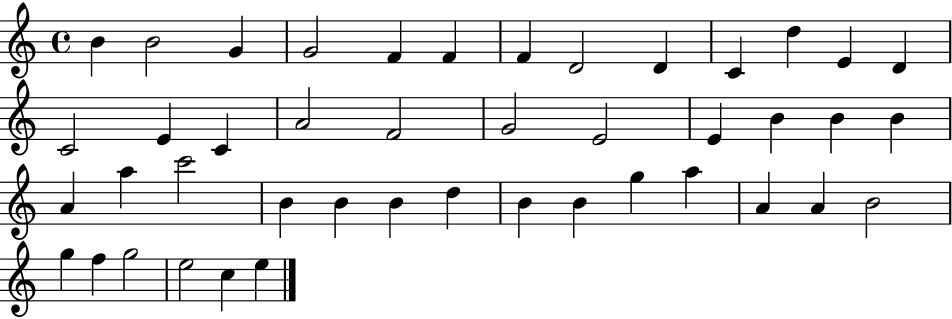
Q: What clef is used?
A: treble